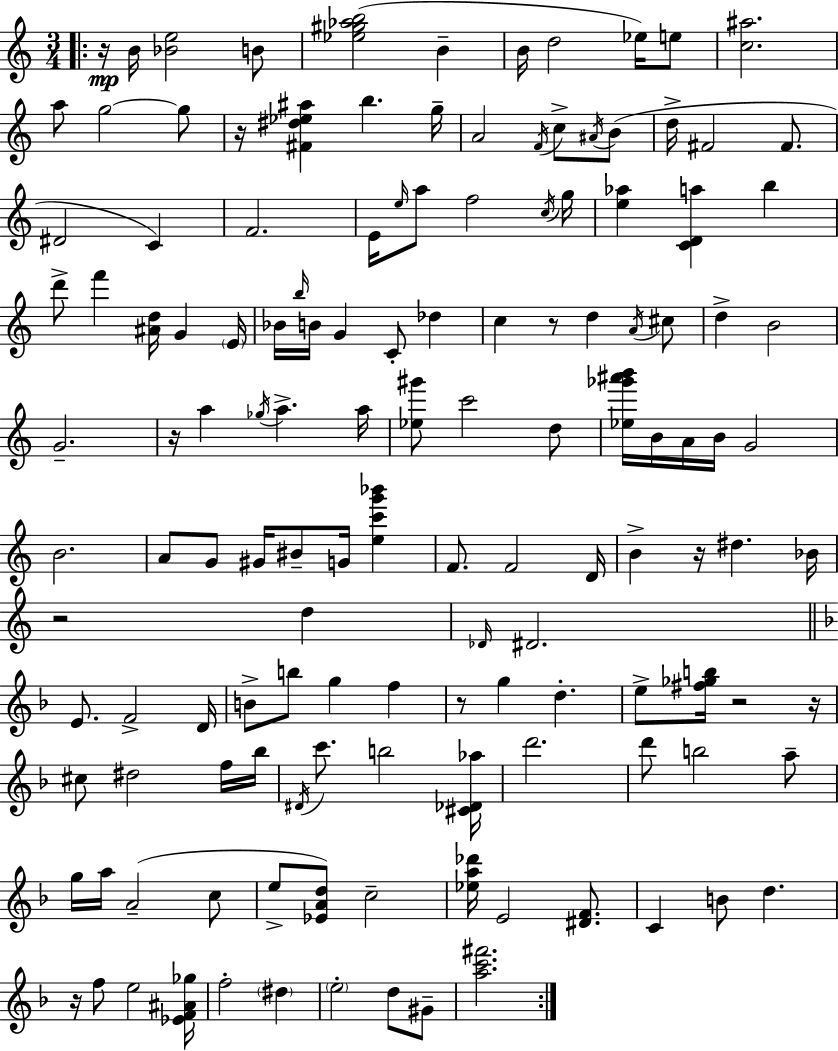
{
  \clef treble
  \numericTimeSignature
  \time 3/4
  \key a \minor
  \repeat volta 2 { \bar ".|:" r16\mp b'16 <bes' e''>2 b'8 | <ees'' gis'' aes'' b''>2( b'4-- | b'16 d''2 ees''16) e''8 | <c'' ais''>2. | \break a''8 g''2~ g''8 | r16 <fis' dis'' ees'' ais''>4 b''4. g''16-- | a'2 \acciaccatura { f'16 } c''8-> \acciaccatura { ais'16 } b'8( | d''16-> fis'2 fis'8. | \break dis'2 c'4) | f'2. | e'16 \grace { e''16 } a''8 f''2 \acciaccatura { c''16 } g''16 | <e'' aes''>4 <c' d' a''>4 b''4 | \break d'''8-> f'''4 <ais' d''>16 g'4 \parenthesize e'16 | bes'16 \grace { b''16 } b'16 g'4 c'8-. des''4 | c''4 r8 d''4 \acciaccatura { a'16 } cis''8 | d''4-> b'2 | \break g'2.-- | r16 a''4 \acciaccatura { ges''16 } a''4.-> a''16 | <ees'' gis'''>8 c'''2 d''8 | <ees'' ges''' ais''' b'''>16 b'16 a'16 b'16 g'2 | \break b'2. | a'8 g'8 gis'16 bis'8-- g'16 <e'' c''' g''' bes'''>4 | f'8. f'2 d'16 | b'4-> r16 dis''4. bes'16 | \break r2 d''4 | \grace { des'16 } dis'2. | \bar "||" \break \key f \major e'8. f'2-> d'16 | b'8-> b''8 g''4 f''4 | r8 g''4 d''4.-. | e''8-> <fis'' ges'' b''>16 r2 r16 | \break cis''8 dis''2 f''16 bes''16 | \acciaccatura { dis'16 } c'''8. b''2 <cis' des' aes''>16 | d'''2. | d'''8 b''2 a''8-- | \break g''16 a''16 a'2--( c''8 | e''8-> <ees' a' d''>8) c''2-- | <ees'' a'' des'''>16 e'2 <dis' f'>8. | c'4 b'8 d''4. | \break r16 f''8 e''2 <ees' f' ais' ges''>16 | f''2-. \parenthesize dis''4 | \parenthesize e''2-. d''8 gis'8-- | <a'' c''' fis'''>2. | \break }
}